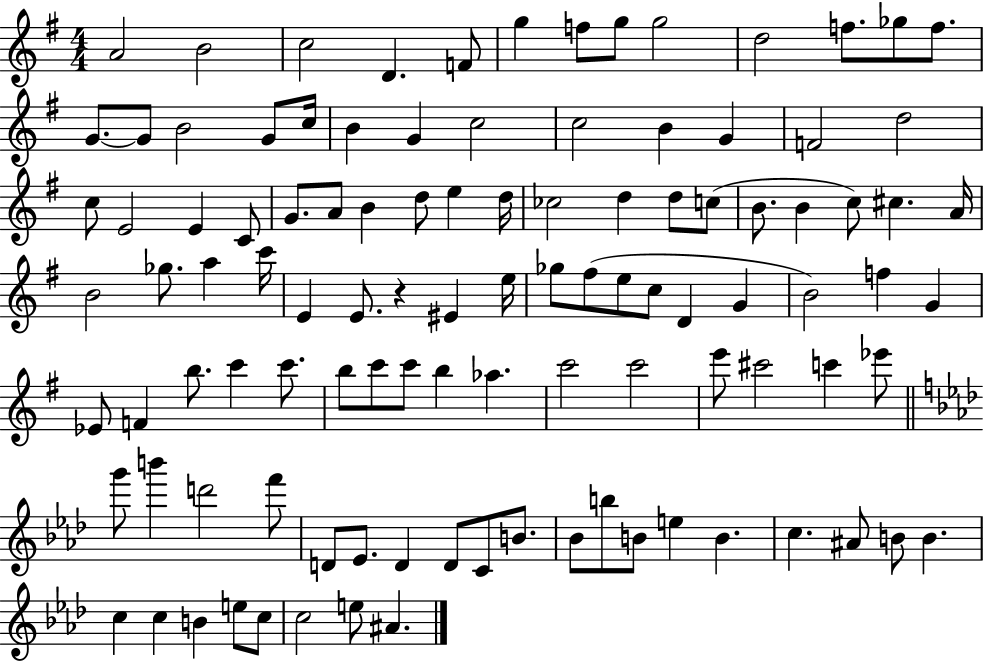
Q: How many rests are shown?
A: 1